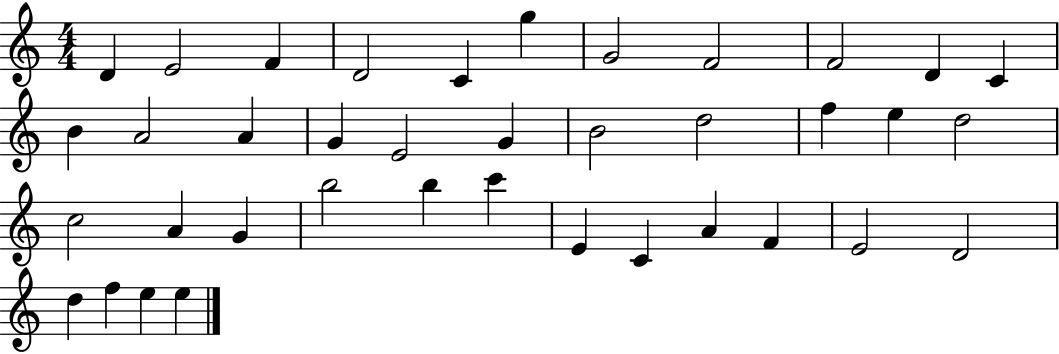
{
  \clef treble
  \numericTimeSignature
  \time 4/4
  \key c \major
  d'4 e'2 f'4 | d'2 c'4 g''4 | g'2 f'2 | f'2 d'4 c'4 | \break b'4 a'2 a'4 | g'4 e'2 g'4 | b'2 d''2 | f''4 e''4 d''2 | \break c''2 a'4 g'4 | b''2 b''4 c'''4 | e'4 c'4 a'4 f'4 | e'2 d'2 | \break d''4 f''4 e''4 e''4 | \bar "|."
}